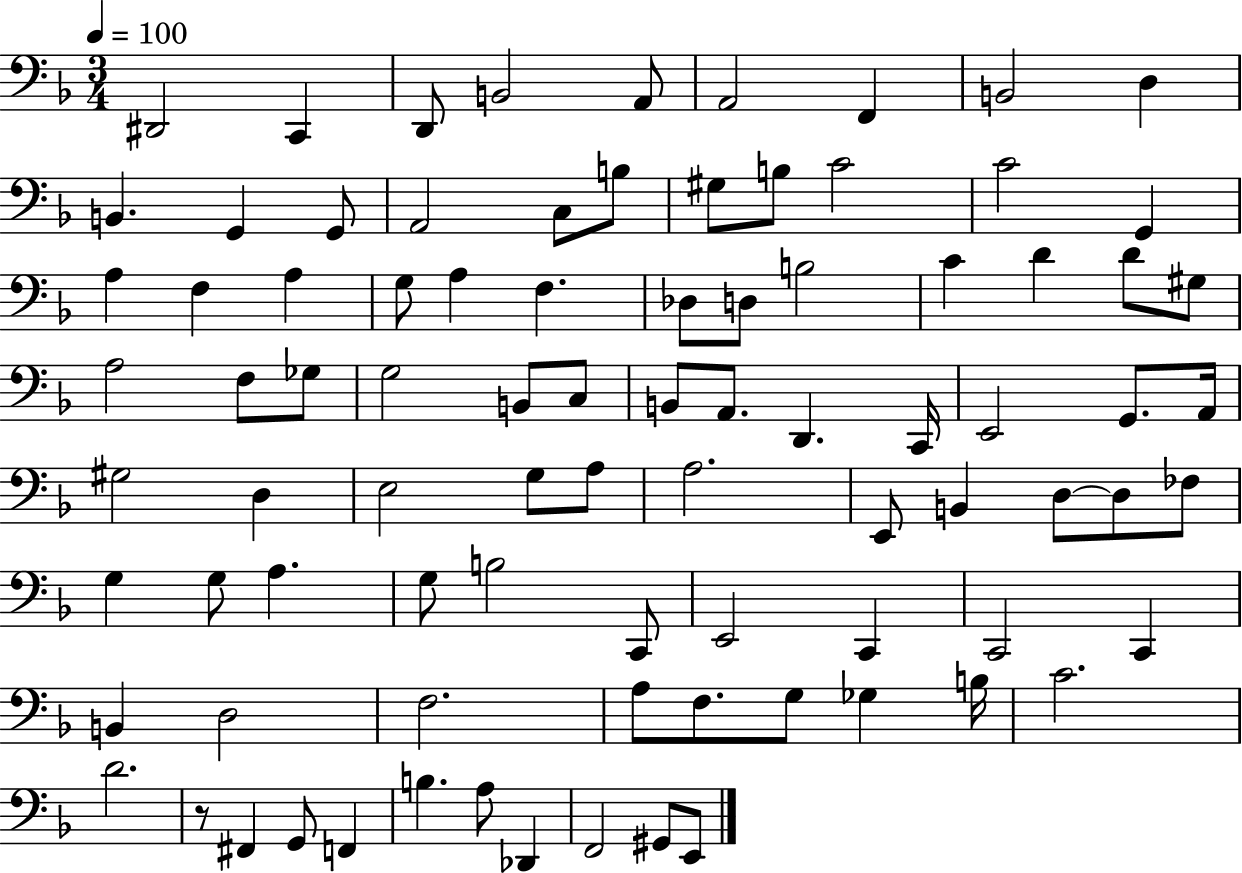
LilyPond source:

{
  \clef bass
  \numericTimeSignature
  \time 3/4
  \key f \major
  \tempo 4 = 100
  dis,2 c,4 | d,8 b,2 a,8 | a,2 f,4 | b,2 d4 | \break b,4. g,4 g,8 | a,2 c8 b8 | gis8 b8 c'2 | c'2 g,4 | \break a4 f4 a4 | g8 a4 f4. | des8 d8 b2 | c'4 d'4 d'8 gis8 | \break a2 f8 ges8 | g2 b,8 c8 | b,8 a,8. d,4. c,16 | e,2 g,8. a,16 | \break gis2 d4 | e2 g8 a8 | a2. | e,8 b,4 d8~ d8 fes8 | \break g4 g8 a4. | g8 b2 c,8 | e,2 c,4 | c,2 c,4 | \break b,4 d2 | f2. | a8 f8. g8 ges4 b16 | c'2. | \break d'2. | r8 fis,4 g,8 f,4 | b4. a8 des,4 | f,2 gis,8 e,8 | \break \bar "|."
}